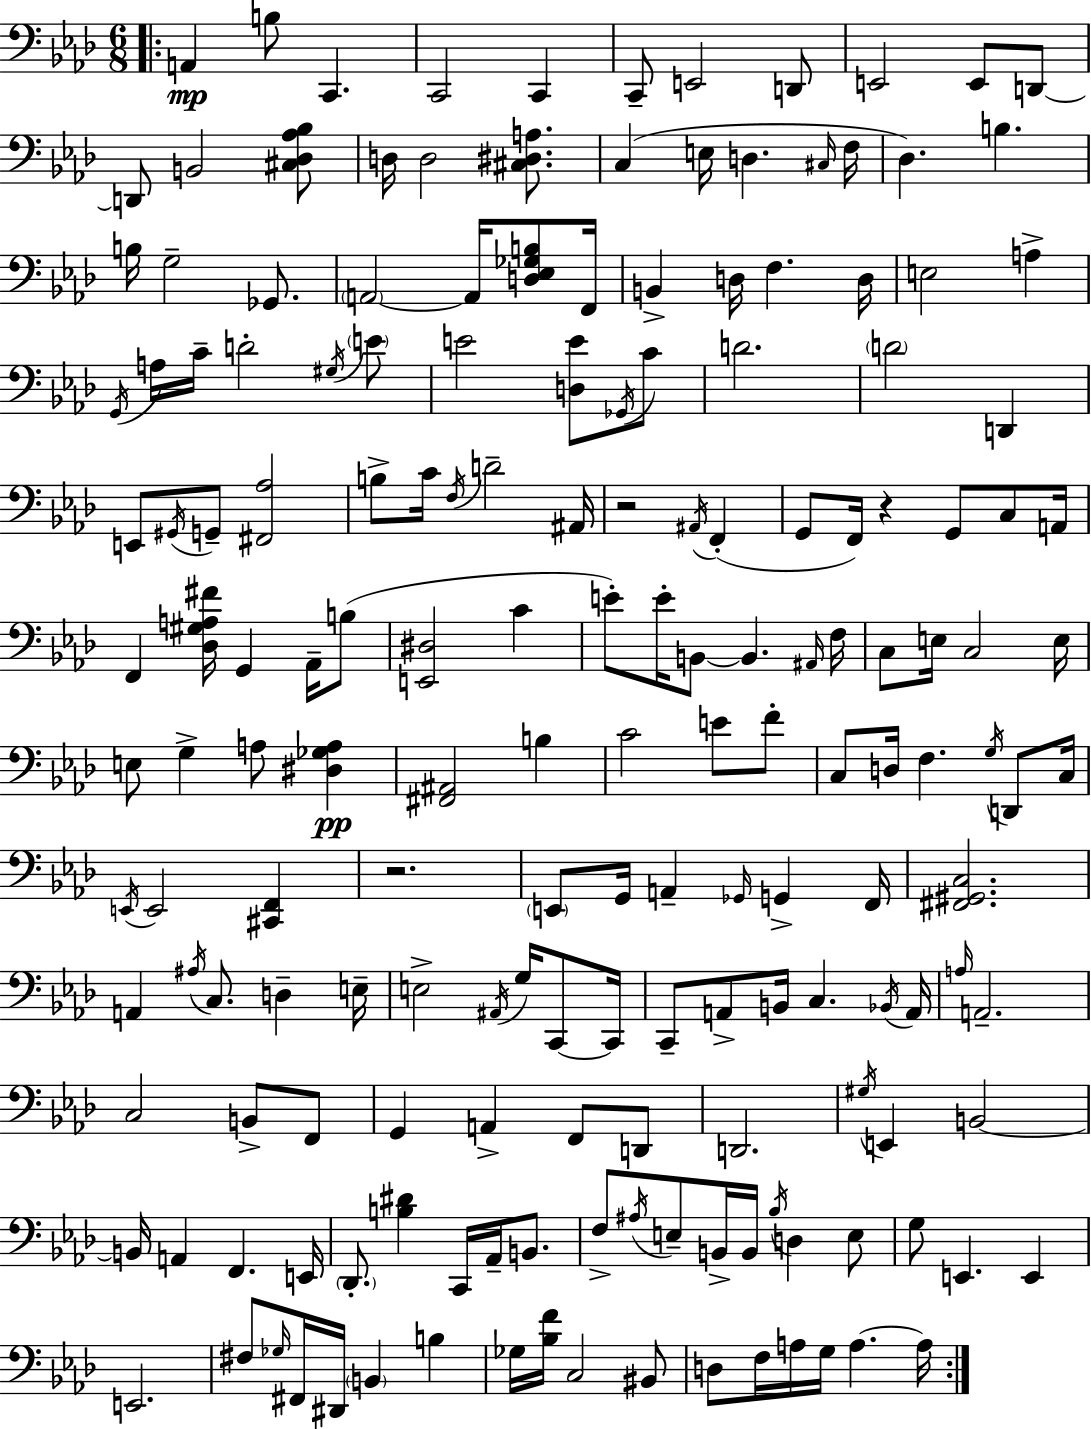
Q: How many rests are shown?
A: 3